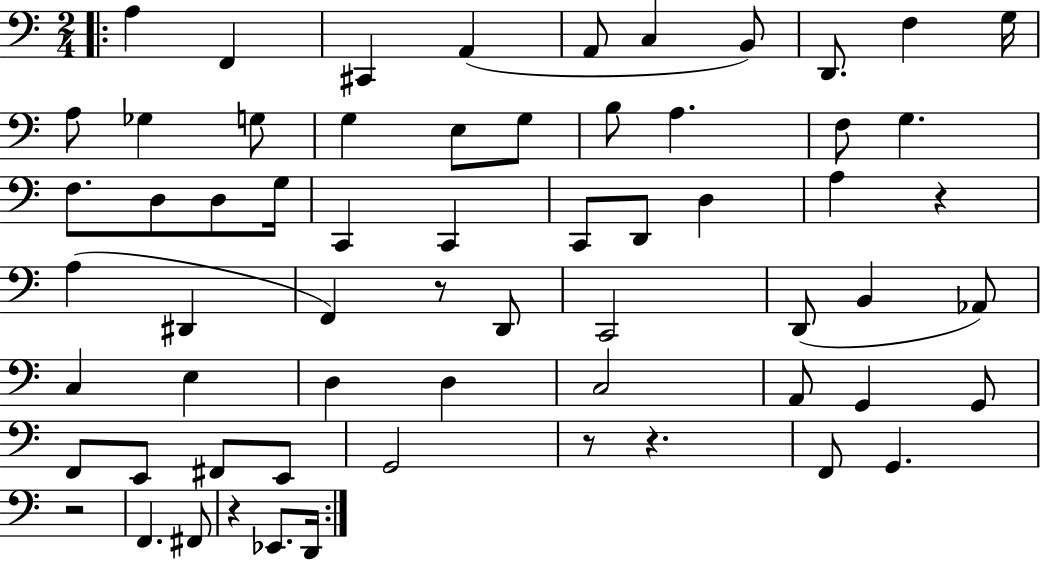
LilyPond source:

{
  \clef bass
  \numericTimeSignature
  \time 2/4
  \key c \major
  \repeat volta 2 { \bar ".|:" a4 f,4 | cis,4 a,4( | a,8 c4 b,8) | d,8. f4 g16 | \break a8 ges4 g8 | g4 e8 g8 | b8 a4. | f8 g4. | \break f8. d8 d8 g16 | c,4 c,4 | c,8 d,8 d4 | a4 r4 | \break a4( dis,4 | f,4) r8 d,8 | c,2 | d,8( b,4 aes,8) | \break c4 e4 | d4 d4 | c2 | a,8 g,4 g,8 | \break f,8 e,8 fis,8 e,8 | g,2 | r8 r4. | f,8 g,4. | \break r2 | f,4. fis,8 | r4 ees,8. d,16 | }
}